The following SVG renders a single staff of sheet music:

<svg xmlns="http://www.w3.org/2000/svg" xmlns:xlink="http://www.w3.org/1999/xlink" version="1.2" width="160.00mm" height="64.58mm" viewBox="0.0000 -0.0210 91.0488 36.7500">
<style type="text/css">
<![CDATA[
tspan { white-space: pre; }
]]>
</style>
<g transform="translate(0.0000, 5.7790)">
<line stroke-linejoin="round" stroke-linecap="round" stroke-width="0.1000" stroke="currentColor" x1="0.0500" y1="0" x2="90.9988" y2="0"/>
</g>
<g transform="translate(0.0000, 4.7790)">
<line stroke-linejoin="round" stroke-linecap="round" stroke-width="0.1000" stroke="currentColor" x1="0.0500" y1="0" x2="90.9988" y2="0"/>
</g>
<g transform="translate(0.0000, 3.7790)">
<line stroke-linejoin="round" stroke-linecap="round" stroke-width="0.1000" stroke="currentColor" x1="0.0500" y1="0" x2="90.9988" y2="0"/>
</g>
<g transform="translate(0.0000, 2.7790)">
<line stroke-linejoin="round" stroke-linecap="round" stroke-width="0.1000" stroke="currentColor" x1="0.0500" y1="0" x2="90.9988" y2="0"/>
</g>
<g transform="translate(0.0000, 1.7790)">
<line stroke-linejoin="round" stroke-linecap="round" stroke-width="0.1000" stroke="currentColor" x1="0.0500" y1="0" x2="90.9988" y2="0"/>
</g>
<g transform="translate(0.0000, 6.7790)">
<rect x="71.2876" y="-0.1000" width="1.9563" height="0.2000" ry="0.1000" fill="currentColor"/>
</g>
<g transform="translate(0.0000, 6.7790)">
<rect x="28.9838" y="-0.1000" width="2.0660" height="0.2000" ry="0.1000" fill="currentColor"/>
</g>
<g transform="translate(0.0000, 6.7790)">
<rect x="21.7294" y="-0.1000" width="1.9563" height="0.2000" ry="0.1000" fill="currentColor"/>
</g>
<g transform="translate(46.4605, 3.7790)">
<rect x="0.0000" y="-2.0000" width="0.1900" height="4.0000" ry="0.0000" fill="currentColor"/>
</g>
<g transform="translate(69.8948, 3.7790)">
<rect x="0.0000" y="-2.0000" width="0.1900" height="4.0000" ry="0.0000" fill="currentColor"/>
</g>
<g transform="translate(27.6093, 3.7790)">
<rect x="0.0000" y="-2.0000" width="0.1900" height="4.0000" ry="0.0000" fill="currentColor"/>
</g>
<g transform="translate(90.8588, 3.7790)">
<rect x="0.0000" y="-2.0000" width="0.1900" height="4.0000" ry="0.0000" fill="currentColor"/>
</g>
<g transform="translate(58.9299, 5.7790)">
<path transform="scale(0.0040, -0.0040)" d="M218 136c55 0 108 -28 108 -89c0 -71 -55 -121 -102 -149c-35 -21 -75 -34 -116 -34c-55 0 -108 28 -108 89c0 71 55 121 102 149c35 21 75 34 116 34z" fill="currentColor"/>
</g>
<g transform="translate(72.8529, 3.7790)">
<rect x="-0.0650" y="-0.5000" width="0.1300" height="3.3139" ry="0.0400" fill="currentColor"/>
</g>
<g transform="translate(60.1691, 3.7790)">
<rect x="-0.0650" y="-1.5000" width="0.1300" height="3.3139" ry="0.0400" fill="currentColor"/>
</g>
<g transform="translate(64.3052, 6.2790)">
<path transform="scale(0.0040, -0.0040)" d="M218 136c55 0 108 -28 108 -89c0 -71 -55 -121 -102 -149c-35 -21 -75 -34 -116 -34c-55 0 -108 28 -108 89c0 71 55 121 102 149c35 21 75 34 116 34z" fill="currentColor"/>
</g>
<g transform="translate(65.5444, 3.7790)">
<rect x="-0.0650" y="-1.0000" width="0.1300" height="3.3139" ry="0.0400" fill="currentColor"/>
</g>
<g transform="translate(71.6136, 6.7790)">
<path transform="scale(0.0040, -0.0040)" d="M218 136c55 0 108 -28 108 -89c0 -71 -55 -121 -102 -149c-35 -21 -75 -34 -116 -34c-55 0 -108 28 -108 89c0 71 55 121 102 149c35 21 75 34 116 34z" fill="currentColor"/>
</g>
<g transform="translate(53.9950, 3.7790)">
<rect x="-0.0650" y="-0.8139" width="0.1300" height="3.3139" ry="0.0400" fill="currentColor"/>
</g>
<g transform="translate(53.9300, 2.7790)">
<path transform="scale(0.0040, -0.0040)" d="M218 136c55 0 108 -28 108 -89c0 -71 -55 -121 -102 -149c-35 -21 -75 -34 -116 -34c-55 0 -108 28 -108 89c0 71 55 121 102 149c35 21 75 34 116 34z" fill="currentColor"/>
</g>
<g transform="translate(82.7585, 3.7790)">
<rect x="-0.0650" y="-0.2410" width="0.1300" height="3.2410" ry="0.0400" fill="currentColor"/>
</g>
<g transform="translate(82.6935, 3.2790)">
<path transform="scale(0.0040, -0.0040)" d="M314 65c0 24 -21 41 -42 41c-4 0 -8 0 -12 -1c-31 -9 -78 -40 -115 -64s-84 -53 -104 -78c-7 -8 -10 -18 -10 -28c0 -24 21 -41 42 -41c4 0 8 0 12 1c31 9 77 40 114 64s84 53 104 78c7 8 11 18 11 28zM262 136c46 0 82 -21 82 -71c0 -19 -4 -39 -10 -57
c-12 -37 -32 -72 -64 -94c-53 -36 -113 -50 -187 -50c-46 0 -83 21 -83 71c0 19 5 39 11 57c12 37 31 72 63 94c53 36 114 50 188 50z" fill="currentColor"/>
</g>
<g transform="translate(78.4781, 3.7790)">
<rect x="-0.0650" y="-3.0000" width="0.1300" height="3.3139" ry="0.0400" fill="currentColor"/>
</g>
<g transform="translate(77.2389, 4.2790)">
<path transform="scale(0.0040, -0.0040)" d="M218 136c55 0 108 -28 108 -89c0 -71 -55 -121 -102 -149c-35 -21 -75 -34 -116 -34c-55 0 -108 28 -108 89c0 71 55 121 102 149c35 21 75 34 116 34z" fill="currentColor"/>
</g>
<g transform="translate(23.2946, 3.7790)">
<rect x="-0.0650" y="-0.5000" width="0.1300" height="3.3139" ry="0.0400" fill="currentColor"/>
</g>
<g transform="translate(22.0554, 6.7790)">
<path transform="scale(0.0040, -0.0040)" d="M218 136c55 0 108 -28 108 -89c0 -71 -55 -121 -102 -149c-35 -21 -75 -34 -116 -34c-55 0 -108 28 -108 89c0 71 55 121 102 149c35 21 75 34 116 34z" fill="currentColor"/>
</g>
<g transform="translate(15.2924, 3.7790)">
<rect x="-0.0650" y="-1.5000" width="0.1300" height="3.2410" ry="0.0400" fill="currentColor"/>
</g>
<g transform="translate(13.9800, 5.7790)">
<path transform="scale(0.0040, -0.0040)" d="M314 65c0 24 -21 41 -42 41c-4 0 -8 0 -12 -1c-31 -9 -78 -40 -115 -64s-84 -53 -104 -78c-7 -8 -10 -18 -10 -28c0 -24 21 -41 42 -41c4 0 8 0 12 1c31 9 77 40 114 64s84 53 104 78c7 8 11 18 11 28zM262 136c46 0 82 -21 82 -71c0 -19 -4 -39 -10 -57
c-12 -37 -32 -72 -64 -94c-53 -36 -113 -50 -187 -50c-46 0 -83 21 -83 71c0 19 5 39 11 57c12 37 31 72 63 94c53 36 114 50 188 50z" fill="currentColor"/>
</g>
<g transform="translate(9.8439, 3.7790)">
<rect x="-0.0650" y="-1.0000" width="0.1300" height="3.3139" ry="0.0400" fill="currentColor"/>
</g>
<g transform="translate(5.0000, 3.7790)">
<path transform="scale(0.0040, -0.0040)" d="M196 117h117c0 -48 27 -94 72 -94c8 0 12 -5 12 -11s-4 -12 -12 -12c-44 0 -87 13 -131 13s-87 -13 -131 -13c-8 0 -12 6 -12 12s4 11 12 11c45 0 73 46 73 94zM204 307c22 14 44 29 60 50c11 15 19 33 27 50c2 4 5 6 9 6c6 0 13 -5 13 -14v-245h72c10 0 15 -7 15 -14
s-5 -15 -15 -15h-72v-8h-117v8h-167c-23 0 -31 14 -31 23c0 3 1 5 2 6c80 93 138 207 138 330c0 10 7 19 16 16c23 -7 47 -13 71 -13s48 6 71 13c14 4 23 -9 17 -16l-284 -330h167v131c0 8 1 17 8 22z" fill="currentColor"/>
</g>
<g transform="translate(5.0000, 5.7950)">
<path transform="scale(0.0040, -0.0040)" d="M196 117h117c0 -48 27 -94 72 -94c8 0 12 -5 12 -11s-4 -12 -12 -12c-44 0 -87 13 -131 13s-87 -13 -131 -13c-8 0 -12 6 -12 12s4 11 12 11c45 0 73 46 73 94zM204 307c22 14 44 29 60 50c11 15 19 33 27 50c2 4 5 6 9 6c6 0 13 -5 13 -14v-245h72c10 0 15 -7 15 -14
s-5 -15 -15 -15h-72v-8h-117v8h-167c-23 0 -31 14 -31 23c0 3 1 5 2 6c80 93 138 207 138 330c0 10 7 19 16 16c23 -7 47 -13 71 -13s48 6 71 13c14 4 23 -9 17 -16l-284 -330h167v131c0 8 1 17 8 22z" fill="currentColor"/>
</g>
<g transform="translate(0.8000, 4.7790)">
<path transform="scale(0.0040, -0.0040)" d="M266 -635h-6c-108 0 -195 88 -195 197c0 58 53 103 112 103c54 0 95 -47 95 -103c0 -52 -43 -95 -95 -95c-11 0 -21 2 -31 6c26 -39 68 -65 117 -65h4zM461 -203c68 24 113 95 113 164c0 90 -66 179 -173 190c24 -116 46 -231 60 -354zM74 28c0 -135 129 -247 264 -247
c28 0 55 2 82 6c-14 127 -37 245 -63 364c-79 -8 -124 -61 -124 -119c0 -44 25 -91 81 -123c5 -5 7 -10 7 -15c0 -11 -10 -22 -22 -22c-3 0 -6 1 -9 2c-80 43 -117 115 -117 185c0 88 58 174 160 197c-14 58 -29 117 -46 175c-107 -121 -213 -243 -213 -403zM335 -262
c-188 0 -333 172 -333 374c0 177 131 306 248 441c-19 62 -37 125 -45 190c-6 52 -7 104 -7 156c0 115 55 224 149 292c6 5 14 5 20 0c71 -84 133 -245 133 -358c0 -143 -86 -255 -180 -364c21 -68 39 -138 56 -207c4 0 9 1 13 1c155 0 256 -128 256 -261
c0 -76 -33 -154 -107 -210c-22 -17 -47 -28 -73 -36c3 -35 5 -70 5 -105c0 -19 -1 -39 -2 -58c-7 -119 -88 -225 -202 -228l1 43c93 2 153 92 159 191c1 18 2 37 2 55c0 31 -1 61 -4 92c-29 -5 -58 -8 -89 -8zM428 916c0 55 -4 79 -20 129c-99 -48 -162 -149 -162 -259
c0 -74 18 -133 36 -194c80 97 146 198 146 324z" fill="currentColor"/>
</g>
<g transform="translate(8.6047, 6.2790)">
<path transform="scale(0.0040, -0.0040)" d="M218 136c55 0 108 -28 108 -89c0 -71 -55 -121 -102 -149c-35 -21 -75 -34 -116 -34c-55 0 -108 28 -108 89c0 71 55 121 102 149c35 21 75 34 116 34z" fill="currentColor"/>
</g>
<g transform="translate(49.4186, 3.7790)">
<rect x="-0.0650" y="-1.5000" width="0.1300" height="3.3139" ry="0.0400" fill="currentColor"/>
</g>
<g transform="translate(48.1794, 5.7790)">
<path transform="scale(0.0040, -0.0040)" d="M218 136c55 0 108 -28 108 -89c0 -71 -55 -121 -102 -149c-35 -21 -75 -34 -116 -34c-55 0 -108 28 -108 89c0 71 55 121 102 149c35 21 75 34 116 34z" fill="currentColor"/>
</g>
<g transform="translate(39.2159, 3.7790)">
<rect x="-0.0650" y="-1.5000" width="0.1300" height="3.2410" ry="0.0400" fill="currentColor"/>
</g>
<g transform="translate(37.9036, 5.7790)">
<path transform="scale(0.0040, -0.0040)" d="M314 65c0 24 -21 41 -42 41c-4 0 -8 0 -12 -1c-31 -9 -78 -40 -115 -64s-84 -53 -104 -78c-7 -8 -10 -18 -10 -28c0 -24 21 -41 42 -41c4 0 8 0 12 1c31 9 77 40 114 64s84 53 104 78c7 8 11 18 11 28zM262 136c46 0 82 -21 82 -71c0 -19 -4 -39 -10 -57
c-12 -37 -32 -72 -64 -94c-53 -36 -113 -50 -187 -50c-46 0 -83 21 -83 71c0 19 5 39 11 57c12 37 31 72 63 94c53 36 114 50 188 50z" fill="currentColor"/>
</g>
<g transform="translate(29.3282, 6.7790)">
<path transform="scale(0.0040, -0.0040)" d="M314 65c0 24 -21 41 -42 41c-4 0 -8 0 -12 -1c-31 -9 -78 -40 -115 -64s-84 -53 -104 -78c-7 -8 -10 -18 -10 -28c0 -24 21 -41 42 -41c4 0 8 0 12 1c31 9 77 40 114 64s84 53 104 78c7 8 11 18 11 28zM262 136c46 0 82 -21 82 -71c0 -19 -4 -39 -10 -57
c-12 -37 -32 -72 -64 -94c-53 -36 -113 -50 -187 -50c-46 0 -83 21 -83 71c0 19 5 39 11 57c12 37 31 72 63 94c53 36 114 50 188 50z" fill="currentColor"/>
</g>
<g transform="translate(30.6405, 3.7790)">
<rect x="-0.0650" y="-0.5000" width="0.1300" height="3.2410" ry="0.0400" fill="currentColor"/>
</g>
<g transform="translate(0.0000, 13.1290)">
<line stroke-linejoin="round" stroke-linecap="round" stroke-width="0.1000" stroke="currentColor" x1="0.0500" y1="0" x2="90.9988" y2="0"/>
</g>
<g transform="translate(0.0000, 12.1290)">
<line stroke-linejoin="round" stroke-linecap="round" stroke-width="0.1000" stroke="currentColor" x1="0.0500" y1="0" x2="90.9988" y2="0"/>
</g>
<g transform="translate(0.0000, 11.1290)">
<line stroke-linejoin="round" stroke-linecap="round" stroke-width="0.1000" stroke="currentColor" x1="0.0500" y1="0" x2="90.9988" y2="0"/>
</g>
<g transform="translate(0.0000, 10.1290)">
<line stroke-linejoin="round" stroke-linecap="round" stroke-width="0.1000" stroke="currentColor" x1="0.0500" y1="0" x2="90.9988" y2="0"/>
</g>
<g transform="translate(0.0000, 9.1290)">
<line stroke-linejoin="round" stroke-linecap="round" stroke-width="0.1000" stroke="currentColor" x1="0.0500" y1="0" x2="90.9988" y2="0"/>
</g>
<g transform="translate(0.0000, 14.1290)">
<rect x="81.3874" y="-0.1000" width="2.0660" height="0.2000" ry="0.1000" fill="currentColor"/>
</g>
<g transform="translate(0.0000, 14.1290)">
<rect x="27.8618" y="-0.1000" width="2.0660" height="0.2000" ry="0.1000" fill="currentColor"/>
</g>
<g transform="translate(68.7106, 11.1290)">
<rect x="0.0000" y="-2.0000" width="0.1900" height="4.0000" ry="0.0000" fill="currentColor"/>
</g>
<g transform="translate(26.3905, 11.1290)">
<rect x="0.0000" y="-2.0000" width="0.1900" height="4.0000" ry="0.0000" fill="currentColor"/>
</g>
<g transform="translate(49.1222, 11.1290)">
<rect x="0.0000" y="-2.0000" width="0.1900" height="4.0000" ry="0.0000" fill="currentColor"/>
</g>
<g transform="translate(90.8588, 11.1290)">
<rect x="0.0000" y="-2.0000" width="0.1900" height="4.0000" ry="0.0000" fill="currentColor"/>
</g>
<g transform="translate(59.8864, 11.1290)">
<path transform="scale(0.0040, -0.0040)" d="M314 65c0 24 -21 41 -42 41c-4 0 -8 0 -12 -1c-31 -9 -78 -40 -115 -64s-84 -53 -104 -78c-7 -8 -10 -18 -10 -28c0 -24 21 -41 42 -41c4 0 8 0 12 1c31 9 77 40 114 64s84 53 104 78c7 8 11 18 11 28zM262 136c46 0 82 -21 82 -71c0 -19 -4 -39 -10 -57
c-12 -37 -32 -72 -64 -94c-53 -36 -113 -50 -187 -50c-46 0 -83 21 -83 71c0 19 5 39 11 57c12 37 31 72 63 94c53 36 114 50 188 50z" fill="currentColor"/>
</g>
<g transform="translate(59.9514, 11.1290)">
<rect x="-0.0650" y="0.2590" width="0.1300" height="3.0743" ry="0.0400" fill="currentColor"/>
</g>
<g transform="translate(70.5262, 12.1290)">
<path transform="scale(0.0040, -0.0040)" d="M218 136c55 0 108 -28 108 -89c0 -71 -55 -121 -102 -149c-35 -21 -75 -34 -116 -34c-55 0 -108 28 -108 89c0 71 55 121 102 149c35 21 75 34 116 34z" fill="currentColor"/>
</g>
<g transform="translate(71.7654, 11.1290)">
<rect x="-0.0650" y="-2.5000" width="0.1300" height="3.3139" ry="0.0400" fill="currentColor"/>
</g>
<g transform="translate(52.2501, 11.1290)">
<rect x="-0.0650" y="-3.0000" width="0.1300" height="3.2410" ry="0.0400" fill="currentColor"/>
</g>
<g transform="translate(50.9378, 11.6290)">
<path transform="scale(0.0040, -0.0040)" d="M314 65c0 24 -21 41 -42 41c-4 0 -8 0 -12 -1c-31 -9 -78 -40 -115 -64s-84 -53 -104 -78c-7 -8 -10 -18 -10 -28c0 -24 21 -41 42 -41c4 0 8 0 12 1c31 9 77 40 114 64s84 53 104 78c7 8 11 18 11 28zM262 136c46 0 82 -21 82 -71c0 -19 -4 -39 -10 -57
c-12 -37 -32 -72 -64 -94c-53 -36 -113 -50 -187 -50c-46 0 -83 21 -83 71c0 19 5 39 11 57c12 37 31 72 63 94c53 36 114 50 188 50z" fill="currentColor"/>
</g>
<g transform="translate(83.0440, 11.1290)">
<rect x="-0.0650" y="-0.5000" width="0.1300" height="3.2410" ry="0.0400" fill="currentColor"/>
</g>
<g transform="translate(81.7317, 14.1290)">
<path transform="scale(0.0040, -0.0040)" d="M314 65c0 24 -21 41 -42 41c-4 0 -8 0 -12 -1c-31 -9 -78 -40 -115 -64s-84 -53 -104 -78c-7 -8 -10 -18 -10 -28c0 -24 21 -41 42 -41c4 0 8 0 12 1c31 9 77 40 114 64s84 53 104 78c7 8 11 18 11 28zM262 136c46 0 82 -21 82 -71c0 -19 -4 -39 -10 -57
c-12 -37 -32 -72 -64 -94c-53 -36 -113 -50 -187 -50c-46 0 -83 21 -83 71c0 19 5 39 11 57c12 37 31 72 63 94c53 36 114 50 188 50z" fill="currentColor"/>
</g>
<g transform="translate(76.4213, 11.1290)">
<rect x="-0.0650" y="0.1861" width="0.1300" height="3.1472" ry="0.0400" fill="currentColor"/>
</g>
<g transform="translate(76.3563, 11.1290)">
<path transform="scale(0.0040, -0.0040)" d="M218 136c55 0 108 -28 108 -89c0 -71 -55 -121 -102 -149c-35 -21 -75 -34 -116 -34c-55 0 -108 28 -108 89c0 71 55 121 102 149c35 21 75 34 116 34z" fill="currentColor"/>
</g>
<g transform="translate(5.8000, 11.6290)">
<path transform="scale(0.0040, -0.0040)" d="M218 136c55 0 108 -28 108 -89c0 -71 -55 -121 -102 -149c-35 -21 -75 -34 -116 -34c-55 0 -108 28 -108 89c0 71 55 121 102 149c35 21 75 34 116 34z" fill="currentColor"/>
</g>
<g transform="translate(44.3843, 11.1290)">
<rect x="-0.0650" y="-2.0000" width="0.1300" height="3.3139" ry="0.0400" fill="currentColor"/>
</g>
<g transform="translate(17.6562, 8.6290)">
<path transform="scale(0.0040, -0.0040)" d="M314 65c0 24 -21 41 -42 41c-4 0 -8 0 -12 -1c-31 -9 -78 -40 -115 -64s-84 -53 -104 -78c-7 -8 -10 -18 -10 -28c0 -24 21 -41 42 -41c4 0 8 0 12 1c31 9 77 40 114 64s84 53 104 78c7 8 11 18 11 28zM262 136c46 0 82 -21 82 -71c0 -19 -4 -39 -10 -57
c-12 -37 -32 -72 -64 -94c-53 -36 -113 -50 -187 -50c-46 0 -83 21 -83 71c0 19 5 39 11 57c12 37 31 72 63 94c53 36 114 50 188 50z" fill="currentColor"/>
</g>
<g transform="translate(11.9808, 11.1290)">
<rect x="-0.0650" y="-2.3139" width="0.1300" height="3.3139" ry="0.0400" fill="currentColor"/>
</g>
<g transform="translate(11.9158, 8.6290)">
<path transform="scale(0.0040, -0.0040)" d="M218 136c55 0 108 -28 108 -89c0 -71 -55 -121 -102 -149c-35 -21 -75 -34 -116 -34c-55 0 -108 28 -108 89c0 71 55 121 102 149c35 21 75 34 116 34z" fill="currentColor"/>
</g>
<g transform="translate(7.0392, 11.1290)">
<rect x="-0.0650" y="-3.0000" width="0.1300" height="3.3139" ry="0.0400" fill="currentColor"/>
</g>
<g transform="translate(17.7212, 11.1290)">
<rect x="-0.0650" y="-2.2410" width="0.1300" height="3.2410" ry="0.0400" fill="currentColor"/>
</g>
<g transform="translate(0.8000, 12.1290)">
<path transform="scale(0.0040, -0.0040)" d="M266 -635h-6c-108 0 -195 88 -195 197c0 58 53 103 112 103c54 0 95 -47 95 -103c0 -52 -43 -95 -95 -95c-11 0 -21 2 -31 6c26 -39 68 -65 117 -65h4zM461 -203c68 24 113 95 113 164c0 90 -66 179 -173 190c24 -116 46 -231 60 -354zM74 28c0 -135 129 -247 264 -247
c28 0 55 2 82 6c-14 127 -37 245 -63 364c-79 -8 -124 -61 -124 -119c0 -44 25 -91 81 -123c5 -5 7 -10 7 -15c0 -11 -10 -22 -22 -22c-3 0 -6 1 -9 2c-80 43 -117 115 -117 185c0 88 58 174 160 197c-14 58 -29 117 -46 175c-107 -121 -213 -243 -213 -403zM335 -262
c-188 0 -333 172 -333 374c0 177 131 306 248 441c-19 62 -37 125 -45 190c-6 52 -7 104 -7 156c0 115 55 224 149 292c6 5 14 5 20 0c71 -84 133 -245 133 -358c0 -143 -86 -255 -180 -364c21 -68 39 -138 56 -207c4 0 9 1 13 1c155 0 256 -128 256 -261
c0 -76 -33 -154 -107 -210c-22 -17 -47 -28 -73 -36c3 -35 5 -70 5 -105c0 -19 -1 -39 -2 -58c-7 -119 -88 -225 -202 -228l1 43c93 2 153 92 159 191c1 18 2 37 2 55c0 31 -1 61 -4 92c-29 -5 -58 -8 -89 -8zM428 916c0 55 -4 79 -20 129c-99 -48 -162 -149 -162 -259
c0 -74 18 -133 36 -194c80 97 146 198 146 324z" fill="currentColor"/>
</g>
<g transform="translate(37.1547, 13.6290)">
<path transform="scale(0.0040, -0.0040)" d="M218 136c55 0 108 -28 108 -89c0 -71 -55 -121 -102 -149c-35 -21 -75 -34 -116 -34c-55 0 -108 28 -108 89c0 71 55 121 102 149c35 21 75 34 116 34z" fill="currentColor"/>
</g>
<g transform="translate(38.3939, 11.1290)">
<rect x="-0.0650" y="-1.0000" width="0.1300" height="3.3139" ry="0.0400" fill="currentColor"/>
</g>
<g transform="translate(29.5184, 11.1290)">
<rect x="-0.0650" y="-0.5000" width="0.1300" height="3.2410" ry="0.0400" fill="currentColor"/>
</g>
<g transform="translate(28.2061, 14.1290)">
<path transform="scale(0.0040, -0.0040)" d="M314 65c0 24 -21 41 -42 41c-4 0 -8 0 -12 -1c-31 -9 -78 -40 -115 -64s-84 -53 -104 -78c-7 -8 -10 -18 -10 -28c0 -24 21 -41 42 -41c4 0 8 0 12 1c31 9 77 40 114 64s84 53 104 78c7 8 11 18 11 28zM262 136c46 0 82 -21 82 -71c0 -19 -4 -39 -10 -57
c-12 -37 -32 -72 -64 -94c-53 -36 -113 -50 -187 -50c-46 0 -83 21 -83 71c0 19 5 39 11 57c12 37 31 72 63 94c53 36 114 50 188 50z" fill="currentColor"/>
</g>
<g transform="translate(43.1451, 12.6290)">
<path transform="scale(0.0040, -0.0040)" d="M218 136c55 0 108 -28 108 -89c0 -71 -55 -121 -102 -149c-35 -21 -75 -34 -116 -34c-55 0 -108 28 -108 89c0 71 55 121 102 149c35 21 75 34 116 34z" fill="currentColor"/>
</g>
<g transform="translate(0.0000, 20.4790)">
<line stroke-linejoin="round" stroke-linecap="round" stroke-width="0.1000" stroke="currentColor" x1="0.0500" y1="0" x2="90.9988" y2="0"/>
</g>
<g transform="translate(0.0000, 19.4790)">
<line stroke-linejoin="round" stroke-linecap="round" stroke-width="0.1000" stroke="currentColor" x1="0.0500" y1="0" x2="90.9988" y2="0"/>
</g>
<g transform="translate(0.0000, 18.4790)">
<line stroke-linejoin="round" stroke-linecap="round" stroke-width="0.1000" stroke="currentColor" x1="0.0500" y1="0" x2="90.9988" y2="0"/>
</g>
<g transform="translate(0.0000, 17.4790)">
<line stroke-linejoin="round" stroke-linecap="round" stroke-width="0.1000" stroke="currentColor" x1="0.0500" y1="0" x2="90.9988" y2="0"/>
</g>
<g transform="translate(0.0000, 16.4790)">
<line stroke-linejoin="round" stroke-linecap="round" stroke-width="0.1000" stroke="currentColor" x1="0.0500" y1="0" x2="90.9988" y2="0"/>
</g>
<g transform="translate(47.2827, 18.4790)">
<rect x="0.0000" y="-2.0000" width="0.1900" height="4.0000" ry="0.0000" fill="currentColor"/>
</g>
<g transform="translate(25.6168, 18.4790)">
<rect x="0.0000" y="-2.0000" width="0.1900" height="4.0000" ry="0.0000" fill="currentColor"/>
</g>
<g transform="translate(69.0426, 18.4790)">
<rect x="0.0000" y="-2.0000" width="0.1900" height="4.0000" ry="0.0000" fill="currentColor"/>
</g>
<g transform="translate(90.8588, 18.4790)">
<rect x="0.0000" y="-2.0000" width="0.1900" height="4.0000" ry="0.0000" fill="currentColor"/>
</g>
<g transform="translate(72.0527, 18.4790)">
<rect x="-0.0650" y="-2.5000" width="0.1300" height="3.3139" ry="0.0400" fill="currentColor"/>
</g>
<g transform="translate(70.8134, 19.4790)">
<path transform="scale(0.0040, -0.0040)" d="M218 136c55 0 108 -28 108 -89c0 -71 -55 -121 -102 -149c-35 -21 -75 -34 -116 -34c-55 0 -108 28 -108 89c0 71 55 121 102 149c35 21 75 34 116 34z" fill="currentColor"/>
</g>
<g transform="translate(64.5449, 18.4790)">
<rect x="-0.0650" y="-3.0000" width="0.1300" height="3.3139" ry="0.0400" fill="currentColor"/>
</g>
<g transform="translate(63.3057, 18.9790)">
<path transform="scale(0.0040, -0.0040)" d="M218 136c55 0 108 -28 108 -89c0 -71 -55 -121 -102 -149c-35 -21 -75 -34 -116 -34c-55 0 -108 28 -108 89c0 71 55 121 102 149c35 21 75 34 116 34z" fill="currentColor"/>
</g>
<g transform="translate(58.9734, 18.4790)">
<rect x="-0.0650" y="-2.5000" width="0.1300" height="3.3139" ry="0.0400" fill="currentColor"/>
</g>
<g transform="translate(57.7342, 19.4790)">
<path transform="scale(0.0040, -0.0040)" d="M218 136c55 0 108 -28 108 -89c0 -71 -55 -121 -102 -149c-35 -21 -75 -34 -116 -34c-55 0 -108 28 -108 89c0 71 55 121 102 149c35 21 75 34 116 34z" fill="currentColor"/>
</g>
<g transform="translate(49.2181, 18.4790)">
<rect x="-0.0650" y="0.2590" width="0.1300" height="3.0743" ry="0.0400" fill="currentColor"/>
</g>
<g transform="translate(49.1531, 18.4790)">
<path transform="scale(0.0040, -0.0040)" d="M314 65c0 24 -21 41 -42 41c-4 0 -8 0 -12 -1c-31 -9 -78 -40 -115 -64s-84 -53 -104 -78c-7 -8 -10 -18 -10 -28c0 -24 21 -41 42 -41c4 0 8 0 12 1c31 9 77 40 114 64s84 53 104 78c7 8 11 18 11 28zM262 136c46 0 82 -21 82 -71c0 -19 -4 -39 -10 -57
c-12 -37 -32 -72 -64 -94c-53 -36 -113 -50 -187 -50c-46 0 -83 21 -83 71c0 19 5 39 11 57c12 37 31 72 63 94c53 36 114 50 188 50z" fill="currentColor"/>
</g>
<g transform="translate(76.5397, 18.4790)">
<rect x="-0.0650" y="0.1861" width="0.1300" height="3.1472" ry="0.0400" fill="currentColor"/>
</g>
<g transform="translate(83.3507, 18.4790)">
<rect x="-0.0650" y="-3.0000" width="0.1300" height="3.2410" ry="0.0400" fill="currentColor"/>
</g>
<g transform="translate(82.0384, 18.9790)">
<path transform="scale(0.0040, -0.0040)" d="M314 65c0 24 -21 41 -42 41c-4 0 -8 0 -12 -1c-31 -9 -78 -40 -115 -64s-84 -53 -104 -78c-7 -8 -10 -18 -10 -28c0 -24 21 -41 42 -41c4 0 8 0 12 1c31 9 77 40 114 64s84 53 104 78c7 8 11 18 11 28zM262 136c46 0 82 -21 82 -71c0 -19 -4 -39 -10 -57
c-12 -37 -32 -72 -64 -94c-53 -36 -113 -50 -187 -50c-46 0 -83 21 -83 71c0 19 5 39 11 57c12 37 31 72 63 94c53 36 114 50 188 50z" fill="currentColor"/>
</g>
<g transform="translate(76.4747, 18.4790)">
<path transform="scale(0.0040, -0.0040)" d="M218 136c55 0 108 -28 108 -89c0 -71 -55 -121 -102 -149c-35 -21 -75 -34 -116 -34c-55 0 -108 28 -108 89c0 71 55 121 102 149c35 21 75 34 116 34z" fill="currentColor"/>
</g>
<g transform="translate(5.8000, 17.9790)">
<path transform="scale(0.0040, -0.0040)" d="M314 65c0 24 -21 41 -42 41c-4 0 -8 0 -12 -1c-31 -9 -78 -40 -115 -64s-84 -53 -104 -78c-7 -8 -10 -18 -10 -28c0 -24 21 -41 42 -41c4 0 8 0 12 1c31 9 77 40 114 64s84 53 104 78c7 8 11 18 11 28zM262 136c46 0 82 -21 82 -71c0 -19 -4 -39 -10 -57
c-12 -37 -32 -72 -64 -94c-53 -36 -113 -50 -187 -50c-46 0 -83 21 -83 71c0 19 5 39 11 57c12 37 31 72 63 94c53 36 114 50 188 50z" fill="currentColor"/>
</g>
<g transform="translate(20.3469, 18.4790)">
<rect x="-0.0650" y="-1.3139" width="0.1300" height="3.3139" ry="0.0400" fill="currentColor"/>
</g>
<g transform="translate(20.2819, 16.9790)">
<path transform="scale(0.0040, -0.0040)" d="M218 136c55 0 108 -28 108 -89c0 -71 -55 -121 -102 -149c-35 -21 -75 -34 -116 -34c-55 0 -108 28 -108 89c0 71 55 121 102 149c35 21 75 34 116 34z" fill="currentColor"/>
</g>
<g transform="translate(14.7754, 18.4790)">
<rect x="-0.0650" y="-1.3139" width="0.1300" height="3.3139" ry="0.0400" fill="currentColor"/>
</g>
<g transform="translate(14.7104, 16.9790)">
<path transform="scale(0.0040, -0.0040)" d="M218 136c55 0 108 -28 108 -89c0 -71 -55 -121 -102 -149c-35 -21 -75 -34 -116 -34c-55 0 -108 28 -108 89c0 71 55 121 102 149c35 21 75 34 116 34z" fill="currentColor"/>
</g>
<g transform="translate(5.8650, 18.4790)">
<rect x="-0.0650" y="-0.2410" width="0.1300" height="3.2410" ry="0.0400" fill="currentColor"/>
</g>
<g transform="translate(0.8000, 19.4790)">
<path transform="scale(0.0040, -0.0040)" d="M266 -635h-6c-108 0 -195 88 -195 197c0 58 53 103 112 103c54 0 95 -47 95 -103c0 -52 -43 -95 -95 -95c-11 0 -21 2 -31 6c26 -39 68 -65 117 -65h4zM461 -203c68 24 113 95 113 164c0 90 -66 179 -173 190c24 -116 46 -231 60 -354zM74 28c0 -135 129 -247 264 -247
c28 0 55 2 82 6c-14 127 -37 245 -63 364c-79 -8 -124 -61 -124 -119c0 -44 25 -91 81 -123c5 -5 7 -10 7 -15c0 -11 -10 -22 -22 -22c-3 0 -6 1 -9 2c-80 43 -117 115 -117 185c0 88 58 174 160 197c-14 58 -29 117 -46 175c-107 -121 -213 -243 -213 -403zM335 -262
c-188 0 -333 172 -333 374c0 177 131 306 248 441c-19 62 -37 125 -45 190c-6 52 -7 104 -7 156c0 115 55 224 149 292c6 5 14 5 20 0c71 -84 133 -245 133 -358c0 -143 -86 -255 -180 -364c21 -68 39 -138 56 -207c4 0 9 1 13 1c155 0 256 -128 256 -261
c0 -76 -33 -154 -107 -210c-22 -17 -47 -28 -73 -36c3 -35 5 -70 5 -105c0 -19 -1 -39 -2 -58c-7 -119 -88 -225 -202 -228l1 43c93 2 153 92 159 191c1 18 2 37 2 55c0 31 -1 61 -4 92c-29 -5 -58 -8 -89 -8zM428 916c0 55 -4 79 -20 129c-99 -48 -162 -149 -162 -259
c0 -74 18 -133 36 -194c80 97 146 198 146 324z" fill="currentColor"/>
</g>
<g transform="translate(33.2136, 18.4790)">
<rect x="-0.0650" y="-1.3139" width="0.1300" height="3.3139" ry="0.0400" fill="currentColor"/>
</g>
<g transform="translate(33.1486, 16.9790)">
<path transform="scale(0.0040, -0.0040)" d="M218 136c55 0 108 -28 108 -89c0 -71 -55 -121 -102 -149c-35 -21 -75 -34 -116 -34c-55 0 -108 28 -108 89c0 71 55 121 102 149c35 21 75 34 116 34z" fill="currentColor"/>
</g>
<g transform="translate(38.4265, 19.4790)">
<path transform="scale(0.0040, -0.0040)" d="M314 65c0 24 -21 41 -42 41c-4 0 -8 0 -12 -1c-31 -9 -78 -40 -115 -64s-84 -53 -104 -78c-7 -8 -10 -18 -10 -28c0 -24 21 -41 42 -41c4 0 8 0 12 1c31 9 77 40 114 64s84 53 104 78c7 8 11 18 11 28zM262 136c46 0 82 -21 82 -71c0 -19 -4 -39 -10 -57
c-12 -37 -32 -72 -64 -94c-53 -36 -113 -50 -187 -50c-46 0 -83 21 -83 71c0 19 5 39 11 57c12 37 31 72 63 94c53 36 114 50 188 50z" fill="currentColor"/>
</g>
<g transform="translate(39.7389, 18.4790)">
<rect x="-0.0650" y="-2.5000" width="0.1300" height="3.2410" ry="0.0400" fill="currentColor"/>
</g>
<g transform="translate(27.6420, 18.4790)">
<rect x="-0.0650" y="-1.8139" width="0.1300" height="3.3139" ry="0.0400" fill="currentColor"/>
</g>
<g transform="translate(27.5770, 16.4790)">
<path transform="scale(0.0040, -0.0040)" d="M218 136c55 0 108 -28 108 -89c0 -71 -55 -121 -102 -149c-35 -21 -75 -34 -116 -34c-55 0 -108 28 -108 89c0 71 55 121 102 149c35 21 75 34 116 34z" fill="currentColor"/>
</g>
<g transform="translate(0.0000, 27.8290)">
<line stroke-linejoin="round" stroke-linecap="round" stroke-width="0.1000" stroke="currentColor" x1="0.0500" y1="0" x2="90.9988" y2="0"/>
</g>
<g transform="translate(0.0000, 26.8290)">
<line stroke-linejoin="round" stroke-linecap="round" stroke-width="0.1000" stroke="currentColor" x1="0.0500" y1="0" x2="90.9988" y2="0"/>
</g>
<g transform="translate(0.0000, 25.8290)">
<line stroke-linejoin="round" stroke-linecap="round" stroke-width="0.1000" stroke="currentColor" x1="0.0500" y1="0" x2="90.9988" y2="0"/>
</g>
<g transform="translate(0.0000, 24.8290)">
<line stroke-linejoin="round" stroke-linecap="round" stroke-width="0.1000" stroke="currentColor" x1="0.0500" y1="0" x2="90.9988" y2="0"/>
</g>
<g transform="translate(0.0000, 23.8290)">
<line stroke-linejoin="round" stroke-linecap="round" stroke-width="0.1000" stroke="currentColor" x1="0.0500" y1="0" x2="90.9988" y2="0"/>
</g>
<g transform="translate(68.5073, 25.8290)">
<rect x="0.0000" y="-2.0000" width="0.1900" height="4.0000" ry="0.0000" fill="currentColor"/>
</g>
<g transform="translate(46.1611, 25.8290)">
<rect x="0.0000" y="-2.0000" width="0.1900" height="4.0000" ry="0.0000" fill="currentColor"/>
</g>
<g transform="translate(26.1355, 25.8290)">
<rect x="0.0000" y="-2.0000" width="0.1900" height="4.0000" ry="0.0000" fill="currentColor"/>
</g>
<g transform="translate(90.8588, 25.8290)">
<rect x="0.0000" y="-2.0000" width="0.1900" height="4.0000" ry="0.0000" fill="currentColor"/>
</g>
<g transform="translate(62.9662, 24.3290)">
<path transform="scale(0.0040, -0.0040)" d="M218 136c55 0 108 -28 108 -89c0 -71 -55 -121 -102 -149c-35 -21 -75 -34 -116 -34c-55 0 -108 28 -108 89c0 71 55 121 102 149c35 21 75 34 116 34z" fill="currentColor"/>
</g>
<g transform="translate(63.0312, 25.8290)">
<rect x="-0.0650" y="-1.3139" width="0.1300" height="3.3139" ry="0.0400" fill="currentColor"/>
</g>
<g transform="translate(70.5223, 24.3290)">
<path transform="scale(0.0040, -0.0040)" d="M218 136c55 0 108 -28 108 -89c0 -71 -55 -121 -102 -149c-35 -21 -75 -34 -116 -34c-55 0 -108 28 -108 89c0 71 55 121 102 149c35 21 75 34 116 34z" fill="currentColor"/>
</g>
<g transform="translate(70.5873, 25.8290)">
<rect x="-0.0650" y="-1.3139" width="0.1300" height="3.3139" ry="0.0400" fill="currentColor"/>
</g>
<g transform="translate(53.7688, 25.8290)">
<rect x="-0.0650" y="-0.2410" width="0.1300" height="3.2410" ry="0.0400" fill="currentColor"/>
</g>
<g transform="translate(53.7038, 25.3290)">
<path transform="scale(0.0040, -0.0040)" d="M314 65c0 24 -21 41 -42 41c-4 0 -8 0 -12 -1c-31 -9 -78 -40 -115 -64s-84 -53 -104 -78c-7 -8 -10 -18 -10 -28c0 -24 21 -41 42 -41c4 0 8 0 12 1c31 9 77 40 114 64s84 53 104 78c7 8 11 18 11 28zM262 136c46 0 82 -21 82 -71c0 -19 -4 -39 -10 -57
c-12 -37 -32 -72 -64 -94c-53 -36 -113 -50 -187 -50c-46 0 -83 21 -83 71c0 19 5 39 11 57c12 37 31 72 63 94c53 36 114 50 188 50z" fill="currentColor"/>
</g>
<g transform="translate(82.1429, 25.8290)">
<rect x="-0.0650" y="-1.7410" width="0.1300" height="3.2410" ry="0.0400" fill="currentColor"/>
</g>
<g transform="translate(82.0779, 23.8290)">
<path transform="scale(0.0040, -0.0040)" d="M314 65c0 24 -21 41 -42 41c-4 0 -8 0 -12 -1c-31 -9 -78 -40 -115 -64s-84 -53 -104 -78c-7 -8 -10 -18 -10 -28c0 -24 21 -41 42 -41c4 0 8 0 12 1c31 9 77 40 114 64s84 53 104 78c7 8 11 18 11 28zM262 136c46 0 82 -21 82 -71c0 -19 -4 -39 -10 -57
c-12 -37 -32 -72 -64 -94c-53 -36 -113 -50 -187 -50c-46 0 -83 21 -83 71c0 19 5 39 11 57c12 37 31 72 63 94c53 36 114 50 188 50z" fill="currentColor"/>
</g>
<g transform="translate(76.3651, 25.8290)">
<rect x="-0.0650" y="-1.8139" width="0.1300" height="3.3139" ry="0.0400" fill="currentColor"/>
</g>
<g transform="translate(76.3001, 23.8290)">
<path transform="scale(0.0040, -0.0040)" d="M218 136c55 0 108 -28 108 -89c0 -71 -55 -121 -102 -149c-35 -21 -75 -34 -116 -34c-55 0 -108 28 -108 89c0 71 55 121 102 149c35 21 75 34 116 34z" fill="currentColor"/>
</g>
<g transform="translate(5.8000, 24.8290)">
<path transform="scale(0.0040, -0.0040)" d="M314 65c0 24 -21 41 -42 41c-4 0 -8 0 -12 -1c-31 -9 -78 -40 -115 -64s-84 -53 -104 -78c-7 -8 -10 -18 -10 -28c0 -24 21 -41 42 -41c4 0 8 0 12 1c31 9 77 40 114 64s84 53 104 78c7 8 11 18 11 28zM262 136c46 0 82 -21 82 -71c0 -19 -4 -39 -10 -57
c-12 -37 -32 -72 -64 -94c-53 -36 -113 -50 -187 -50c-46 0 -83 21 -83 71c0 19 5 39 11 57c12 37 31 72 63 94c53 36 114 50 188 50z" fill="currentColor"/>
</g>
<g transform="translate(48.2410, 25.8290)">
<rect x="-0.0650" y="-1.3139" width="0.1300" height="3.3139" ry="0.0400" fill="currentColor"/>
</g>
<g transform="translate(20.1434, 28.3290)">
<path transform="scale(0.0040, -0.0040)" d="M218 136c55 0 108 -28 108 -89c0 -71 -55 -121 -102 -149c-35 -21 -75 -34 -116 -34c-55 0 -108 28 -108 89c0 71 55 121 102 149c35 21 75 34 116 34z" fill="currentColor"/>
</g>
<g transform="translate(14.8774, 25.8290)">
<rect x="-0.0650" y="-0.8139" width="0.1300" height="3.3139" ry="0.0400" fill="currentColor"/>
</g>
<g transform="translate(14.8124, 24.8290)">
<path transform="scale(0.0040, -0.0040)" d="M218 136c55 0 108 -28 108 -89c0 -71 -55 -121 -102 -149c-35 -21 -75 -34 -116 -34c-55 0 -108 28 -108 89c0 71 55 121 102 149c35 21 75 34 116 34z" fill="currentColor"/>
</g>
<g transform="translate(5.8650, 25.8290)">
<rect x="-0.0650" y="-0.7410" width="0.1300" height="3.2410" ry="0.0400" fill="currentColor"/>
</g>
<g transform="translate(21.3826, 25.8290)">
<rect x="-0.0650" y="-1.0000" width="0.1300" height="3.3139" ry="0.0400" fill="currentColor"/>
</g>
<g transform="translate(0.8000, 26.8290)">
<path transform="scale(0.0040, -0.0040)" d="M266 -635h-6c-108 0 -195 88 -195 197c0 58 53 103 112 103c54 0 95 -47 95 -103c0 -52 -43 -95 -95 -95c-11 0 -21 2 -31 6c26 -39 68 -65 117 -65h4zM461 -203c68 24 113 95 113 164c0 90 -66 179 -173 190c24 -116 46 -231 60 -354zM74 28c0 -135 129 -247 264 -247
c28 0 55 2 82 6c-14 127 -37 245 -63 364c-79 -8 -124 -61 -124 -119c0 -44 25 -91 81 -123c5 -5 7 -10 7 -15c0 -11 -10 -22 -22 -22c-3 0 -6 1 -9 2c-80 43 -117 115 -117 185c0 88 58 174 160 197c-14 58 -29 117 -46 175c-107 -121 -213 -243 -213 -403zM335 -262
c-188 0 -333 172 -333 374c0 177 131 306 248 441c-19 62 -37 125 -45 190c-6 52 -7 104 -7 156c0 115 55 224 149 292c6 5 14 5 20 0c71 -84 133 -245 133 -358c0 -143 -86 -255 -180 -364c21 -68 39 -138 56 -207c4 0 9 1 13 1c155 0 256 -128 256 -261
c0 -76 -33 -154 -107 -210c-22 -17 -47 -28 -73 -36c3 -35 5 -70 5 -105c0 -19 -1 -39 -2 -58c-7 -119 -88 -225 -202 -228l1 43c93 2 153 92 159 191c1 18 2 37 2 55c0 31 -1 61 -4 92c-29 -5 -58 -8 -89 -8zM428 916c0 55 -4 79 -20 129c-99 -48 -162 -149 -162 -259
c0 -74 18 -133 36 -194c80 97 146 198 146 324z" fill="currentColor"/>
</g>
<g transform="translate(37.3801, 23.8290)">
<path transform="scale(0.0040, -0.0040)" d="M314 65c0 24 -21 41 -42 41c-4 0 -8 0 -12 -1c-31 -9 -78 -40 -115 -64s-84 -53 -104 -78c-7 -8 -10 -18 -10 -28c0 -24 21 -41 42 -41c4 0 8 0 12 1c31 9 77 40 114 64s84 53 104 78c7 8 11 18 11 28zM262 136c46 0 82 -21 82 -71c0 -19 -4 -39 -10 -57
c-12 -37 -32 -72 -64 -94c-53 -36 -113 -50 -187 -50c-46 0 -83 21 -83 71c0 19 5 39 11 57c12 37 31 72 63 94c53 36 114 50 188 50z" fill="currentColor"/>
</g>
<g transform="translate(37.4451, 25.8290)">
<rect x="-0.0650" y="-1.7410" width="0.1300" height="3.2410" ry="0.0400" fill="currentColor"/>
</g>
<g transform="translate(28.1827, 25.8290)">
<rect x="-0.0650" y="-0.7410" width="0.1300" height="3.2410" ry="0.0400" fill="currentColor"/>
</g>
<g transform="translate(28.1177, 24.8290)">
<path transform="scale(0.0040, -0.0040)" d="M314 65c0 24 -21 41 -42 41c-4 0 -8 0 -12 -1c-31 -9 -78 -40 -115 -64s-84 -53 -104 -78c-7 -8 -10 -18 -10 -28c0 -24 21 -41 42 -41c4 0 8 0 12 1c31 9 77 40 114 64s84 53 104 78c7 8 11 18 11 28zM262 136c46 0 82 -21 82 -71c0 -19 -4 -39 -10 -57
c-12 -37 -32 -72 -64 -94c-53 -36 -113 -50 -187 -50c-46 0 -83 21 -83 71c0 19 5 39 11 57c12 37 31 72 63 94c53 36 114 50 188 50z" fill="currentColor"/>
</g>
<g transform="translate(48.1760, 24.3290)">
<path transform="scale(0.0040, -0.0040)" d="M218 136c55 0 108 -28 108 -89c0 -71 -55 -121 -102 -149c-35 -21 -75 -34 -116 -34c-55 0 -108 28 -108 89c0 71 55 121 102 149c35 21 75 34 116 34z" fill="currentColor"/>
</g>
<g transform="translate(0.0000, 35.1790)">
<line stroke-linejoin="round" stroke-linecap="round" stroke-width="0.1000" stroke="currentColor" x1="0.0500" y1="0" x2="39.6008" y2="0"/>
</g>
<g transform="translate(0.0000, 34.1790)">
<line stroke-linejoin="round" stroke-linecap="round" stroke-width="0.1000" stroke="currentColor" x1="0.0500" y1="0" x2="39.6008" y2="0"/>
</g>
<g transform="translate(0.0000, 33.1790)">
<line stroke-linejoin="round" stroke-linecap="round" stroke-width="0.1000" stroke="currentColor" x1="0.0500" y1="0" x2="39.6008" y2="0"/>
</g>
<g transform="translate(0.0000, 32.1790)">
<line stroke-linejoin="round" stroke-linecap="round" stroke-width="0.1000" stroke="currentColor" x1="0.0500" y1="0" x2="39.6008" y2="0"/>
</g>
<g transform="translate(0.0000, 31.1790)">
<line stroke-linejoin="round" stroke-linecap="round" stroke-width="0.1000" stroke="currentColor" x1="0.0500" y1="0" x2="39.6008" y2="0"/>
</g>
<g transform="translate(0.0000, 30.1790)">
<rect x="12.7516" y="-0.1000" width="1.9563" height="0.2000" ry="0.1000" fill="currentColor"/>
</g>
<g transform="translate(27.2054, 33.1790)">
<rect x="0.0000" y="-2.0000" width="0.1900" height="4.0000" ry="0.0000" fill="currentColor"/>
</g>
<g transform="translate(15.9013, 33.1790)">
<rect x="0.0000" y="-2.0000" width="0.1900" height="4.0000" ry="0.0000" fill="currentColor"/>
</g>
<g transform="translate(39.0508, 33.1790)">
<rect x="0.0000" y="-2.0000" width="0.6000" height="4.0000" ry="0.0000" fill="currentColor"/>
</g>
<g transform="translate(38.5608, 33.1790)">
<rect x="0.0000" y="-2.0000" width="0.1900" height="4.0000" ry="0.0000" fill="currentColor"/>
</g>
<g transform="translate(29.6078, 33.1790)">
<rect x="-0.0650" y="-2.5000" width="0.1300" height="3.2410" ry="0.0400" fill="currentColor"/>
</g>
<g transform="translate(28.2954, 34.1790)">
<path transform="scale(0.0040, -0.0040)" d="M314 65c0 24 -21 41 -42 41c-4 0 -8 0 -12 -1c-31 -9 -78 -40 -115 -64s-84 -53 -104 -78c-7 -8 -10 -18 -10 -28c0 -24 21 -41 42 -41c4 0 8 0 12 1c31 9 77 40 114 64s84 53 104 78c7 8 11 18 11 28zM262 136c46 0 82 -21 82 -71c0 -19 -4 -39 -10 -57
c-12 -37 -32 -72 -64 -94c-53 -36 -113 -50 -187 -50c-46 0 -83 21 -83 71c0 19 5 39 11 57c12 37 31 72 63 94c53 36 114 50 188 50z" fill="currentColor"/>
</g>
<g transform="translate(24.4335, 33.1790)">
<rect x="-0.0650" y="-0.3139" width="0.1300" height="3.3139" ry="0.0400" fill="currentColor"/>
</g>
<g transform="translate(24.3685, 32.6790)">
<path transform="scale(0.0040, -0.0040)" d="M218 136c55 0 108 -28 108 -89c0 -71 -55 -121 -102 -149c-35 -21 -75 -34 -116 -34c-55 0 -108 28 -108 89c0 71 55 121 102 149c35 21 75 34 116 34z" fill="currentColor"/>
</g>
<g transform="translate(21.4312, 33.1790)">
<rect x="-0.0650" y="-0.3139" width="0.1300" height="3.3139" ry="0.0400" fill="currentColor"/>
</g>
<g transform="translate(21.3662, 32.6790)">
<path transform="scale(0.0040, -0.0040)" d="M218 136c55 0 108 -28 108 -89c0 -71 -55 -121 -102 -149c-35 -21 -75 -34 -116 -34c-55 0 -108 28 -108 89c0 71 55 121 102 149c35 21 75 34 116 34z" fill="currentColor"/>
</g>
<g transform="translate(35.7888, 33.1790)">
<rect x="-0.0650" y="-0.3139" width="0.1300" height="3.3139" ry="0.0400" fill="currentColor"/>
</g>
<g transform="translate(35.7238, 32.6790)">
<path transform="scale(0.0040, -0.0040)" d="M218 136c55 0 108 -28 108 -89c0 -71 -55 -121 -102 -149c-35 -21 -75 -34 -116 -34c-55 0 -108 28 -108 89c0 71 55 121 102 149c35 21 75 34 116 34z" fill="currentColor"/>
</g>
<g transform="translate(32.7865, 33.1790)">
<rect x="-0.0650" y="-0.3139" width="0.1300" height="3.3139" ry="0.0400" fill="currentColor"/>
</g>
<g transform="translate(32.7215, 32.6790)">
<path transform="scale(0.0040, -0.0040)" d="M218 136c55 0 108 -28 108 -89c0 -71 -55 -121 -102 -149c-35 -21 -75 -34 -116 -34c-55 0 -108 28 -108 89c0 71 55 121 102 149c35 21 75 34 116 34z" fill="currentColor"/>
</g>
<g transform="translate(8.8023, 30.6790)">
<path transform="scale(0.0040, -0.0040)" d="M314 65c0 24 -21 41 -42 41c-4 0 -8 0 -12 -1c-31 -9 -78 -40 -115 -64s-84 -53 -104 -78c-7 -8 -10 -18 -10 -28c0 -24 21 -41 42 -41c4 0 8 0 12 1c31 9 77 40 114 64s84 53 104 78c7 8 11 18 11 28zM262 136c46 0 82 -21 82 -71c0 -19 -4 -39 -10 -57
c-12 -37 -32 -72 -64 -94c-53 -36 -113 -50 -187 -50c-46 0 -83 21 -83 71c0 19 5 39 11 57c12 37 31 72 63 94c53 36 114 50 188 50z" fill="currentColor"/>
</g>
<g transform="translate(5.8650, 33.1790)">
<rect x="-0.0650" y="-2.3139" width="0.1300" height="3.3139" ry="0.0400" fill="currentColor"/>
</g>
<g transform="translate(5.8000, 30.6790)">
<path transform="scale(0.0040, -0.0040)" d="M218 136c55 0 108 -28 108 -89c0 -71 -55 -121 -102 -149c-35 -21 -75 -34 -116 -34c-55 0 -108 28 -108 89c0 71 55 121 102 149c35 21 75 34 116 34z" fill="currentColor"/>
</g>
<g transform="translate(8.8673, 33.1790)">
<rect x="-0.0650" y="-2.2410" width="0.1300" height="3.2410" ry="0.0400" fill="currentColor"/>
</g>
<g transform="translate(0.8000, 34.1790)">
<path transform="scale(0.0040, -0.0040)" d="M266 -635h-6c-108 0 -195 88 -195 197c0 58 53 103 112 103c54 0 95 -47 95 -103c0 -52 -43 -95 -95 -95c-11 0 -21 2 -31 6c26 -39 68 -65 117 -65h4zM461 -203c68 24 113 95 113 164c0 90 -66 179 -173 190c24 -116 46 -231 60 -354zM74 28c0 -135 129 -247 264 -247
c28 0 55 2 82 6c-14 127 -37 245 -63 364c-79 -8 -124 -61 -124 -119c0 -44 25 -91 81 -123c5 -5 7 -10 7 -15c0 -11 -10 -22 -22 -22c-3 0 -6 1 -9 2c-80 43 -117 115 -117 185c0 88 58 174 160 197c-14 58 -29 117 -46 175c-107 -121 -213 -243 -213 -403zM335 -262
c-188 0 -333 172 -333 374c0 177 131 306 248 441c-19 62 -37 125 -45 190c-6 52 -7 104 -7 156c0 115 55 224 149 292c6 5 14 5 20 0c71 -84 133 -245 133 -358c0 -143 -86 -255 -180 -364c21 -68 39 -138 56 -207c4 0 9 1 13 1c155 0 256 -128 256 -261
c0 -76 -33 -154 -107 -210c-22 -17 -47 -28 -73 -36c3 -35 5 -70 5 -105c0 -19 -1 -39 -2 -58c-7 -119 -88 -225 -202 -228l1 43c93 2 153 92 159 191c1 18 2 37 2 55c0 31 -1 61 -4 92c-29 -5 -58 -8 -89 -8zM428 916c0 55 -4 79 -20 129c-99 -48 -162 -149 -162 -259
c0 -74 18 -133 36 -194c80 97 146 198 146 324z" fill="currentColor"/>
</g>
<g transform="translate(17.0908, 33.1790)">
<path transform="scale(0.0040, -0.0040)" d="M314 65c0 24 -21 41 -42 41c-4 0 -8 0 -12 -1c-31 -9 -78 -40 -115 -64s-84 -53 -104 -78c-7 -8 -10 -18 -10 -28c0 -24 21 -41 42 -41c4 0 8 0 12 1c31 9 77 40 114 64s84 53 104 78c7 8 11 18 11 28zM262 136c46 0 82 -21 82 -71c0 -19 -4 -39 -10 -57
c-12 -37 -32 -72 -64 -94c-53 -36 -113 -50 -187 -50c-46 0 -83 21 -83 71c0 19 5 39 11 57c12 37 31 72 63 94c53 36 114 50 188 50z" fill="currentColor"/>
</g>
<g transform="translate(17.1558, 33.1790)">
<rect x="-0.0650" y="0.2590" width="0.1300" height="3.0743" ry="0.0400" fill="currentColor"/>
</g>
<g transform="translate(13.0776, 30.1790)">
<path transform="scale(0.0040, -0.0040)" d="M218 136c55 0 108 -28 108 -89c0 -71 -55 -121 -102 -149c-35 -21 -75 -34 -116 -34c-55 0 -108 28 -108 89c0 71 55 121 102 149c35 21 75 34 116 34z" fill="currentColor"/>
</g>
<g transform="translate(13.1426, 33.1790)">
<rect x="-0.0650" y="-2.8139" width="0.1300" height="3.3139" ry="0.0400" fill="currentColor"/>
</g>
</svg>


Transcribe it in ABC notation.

X:1
T:
M:4/4
L:1/8
K:C
D2 E4 C2 | C4 E4 | E2 d2 E2 D2 | C2 A2 c4 |
A2 g2 g4 | C4 D2 F2 | A4 B4 | G2 B2 C4 |
c4 e2 e2 | f2 e2 G4 | B4 G2 A2 | G2 B2 A4 |
d4 d2 D2 | d4 f4 | e2 c4 e2 | e2 f2 f4 |
g2 g4 a2 | B4 c2 c2 | G4 c2 c2 |]